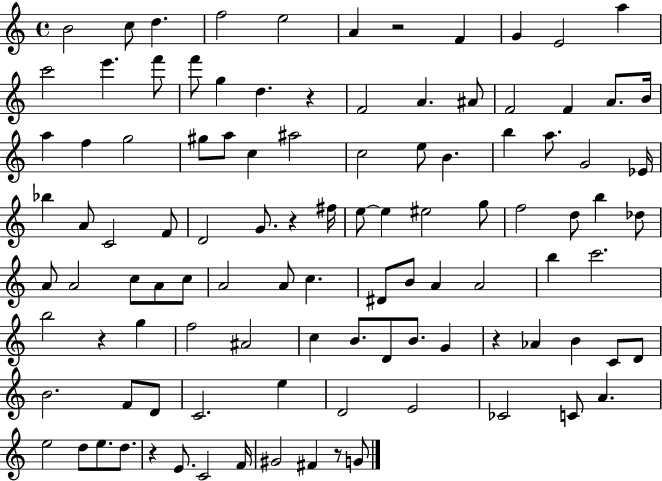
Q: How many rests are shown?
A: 7